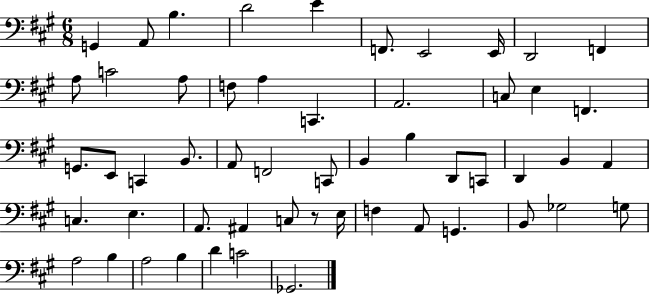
G2/q A2/e B3/q. D4/h E4/q F2/e. E2/h E2/s D2/h F2/q A3/e C4/h A3/e F3/e A3/q C2/q. A2/h. C3/e E3/q F2/q. G2/e. E2/e C2/q B2/e. A2/e F2/h C2/e B2/q B3/q D2/e C2/e D2/q B2/q A2/q C3/q. E3/q. A2/e. A#2/q C3/e R/e E3/s F3/q A2/e G2/q. B2/e Gb3/h G3/e A3/h B3/q A3/h B3/q D4/q C4/h Gb2/h.